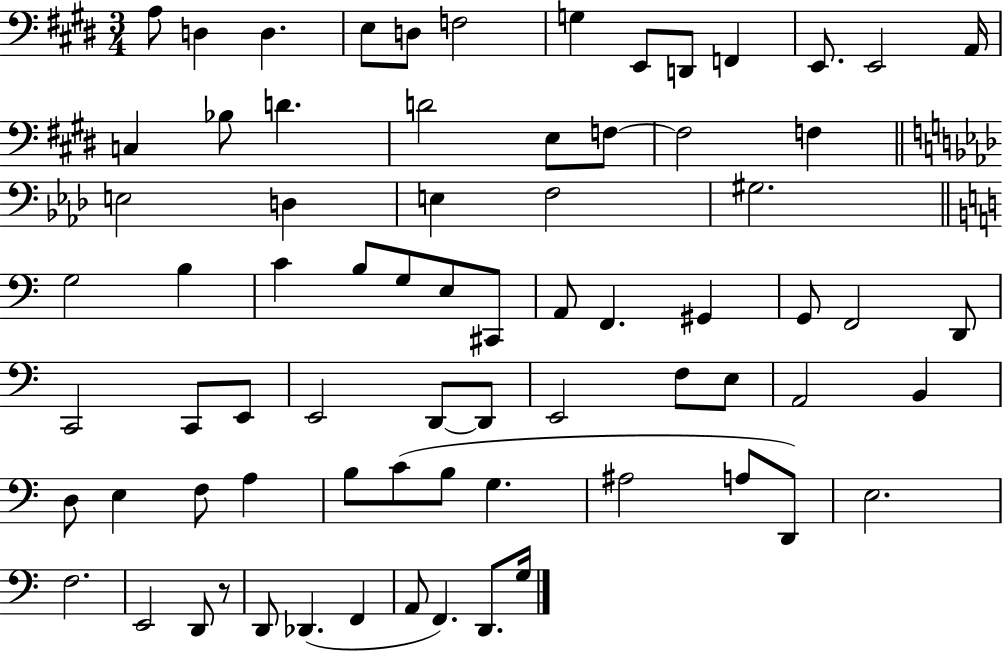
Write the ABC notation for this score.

X:1
T:
M:3/4
L:1/8
K:E clef=bass
A, =D,2 =D,3 | E, =D, =F,4 | =G,2 E,, =D,, =F,,2 | E,,3/2 E,,4 A,,/2 |
=C,2 _B, =D3 | =D4 E, =F,- | =F,4 =F,2 ||
K:Fm clef=bass
=E,4 =D,2 | =E,2 F,4 | ^G,6 ||
K:C clef=bass
G,4 B,2 | C2 B, G, E, ^C,, | A,, F,,3 ^G,,2 | G,, F,,4 D,, |
C,,4 C,, E,, | E,,4 D,,- D,, | E,,4 F, E, | A,,4 B,,2 |
D, E,2 F, A,2 | B, (C B, G,3 | ^A,4 =A, D,,) | E,6 |
F,6 | E,,4 D,, z | D,, (_D,,3 F,,2 | A,, F,,3) D,,3/2 G,/2 |]